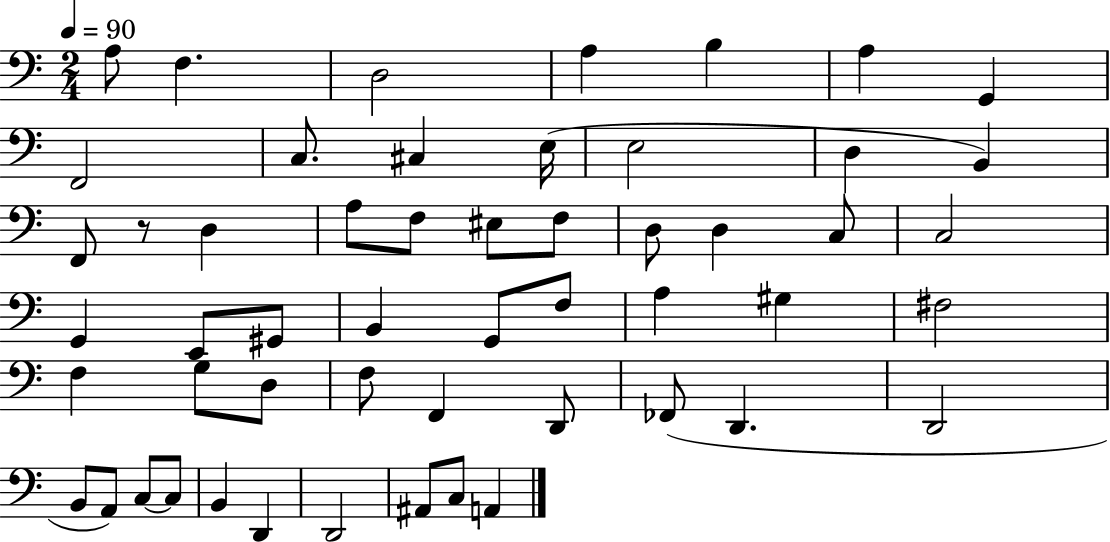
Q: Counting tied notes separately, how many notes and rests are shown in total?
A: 53